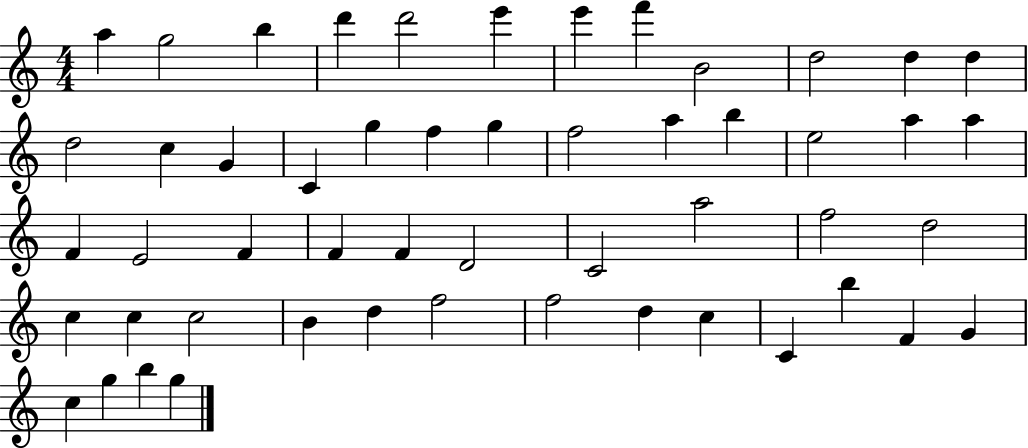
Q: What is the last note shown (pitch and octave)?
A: G5